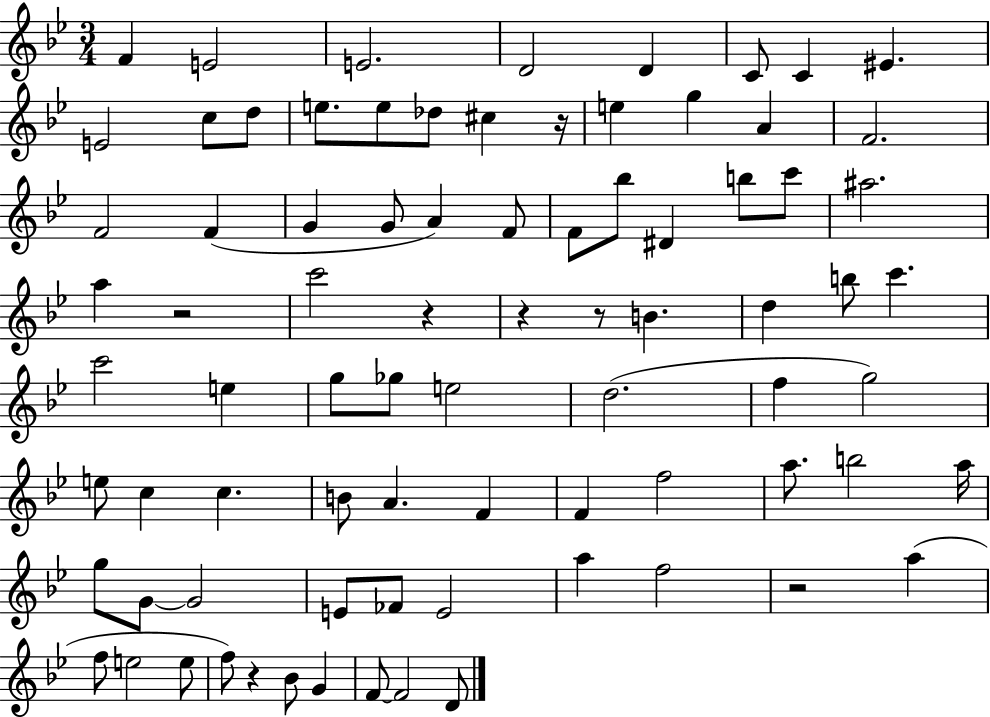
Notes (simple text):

F4/q E4/h E4/h. D4/h D4/q C4/e C4/q E#4/q. E4/h C5/e D5/e E5/e. E5/e Db5/e C#5/q R/s E5/q G5/q A4/q F4/h. F4/h F4/q G4/q G4/e A4/q F4/e F4/e Bb5/e D#4/q B5/e C6/e A#5/h. A5/q R/h C6/h R/q R/q R/e B4/q. D5/q B5/e C6/q. C6/h E5/q G5/e Gb5/e E5/h D5/h. F5/q G5/h E5/e C5/q C5/q. B4/e A4/q. F4/q F4/q F5/h A5/e. B5/h A5/s G5/e G4/e G4/h E4/e Fb4/e E4/h A5/q F5/h R/h A5/q F5/e E5/h E5/e F5/e R/q Bb4/e G4/q F4/e F4/h D4/e